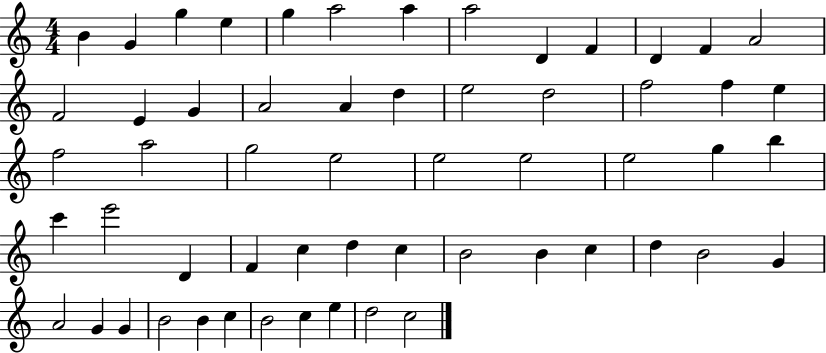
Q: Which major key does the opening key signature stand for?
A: C major